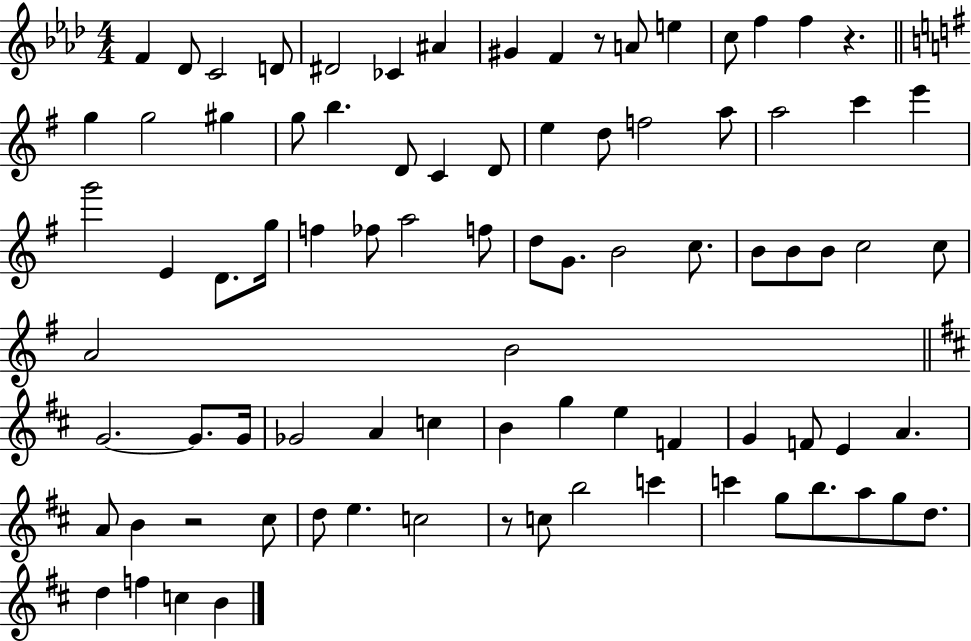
X:1
T:
M:4/4
L:1/8
K:Ab
F2 D C4 =D | ^D4 _C2 ^A2 | ^G2 F2 z =A =e2 | c f2 f2 z3 ||
K:G
g2 g4 ^g2 | g b3 D C2 D | e2 d =f4 a | a4 c'2 e'2 |
g'4 E2 D3/2 g/2 | =f2 _f a4 =f | d G3/2 B4 c3/2 | B B B c4 c |
A4 B4 ||
K:Bm
G6- G3/2 G/2 | _G4 A2 =c2 | B2 g2 e2 =F2 | G2 =F E2 A3 |
A B2 z4 c | d e3 =c4 | z =c b4 =c'2 | =c'2 g b3/2 a g d3/2 |
d2 =f2 =c2 B2 |]